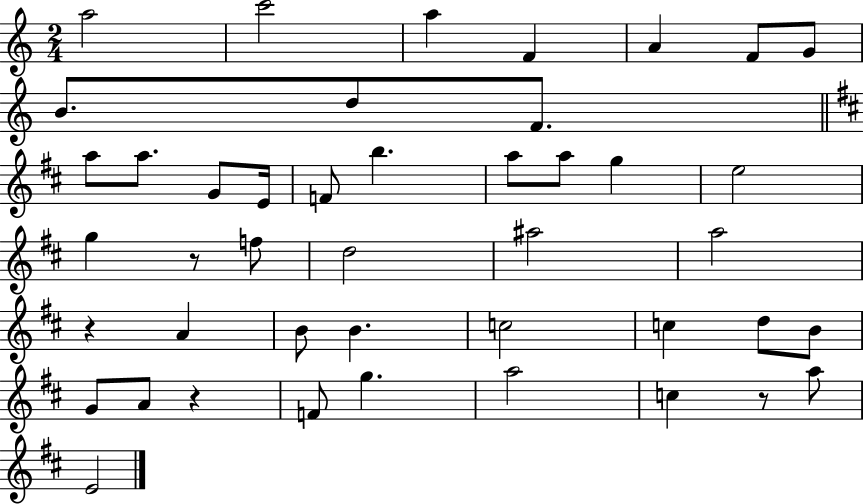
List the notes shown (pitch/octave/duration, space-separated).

A5/h C6/h A5/q F4/q A4/q F4/e G4/e B4/e. D5/e F4/e. A5/e A5/e. G4/e E4/s F4/e B5/q. A5/e A5/e G5/q E5/h G5/q R/e F5/e D5/h A#5/h A5/h R/q A4/q B4/e B4/q. C5/h C5/q D5/e B4/e G4/e A4/e R/q F4/e G5/q. A5/h C5/q R/e A5/e E4/h